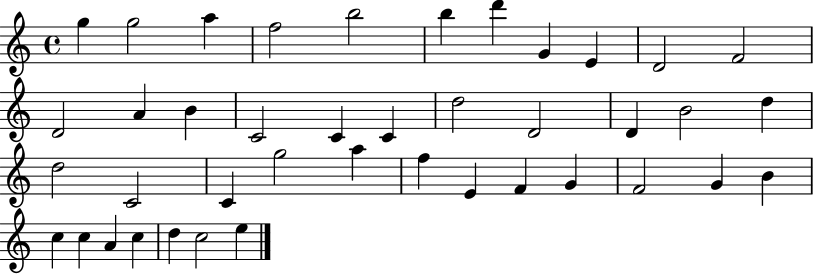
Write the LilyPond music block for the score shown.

{
  \clef treble
  \time 4/4
  \defaultTimeSignature
  \key c \major
  g''4 g''2 a''4 | f''2 b''2 | b''4 d'''4 g'4 e'4 | d'2 f'2 | \break d'2 a'4 b'4 | c'2 c'4 c'4 | d''2 d'2 | d'4 b'2 d''4 | \break d''2 c'2 | c'4 g''2 a''4 | f''4 e'4 f'4 g'4 | f'2 g'4 b'4 | \break c''4 c''4 a'4 c''4 | d''4 c''2 e''4 | \bar "|."
}